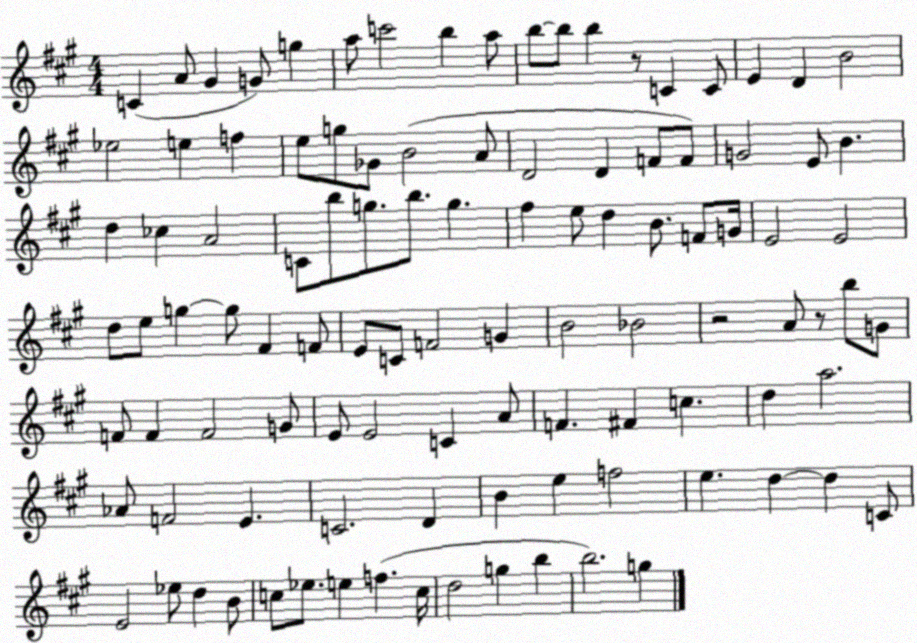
X:1
T:
M:4/4
L:1/8
K:A
(=C2 A G2 =G) =g2 | a =c'4 b2 a | b- b b2 z =C2 =C | E2 D2 B4 |
_e4 =e2 =f2 | e =g _G (B4 A | D4 D2 =F =F) | =G4 E B3 |
d2 _c2 A4 | =C b =g3/2 b3/2 =g3 | f2 e d2 B3/2 =F =G/2 | E4 E4 |
d e =g2- =g F2 =F | E =C =F4 =G2 | B4 _B4 | z4 A z b =G |
=F =F2 =F4 =G | E E4 =C2 A | =F3 ^F2 =c3 | d2 a6 |
_A =F4 E3 | =C6 D2 | B2 e2 =f4 | e3 d2- d2 =C |
E4 _e d2 B | =c _e3/2 =e2 (=f3 =c/2 | d4 =g2 b2 | b6) =g2 |]